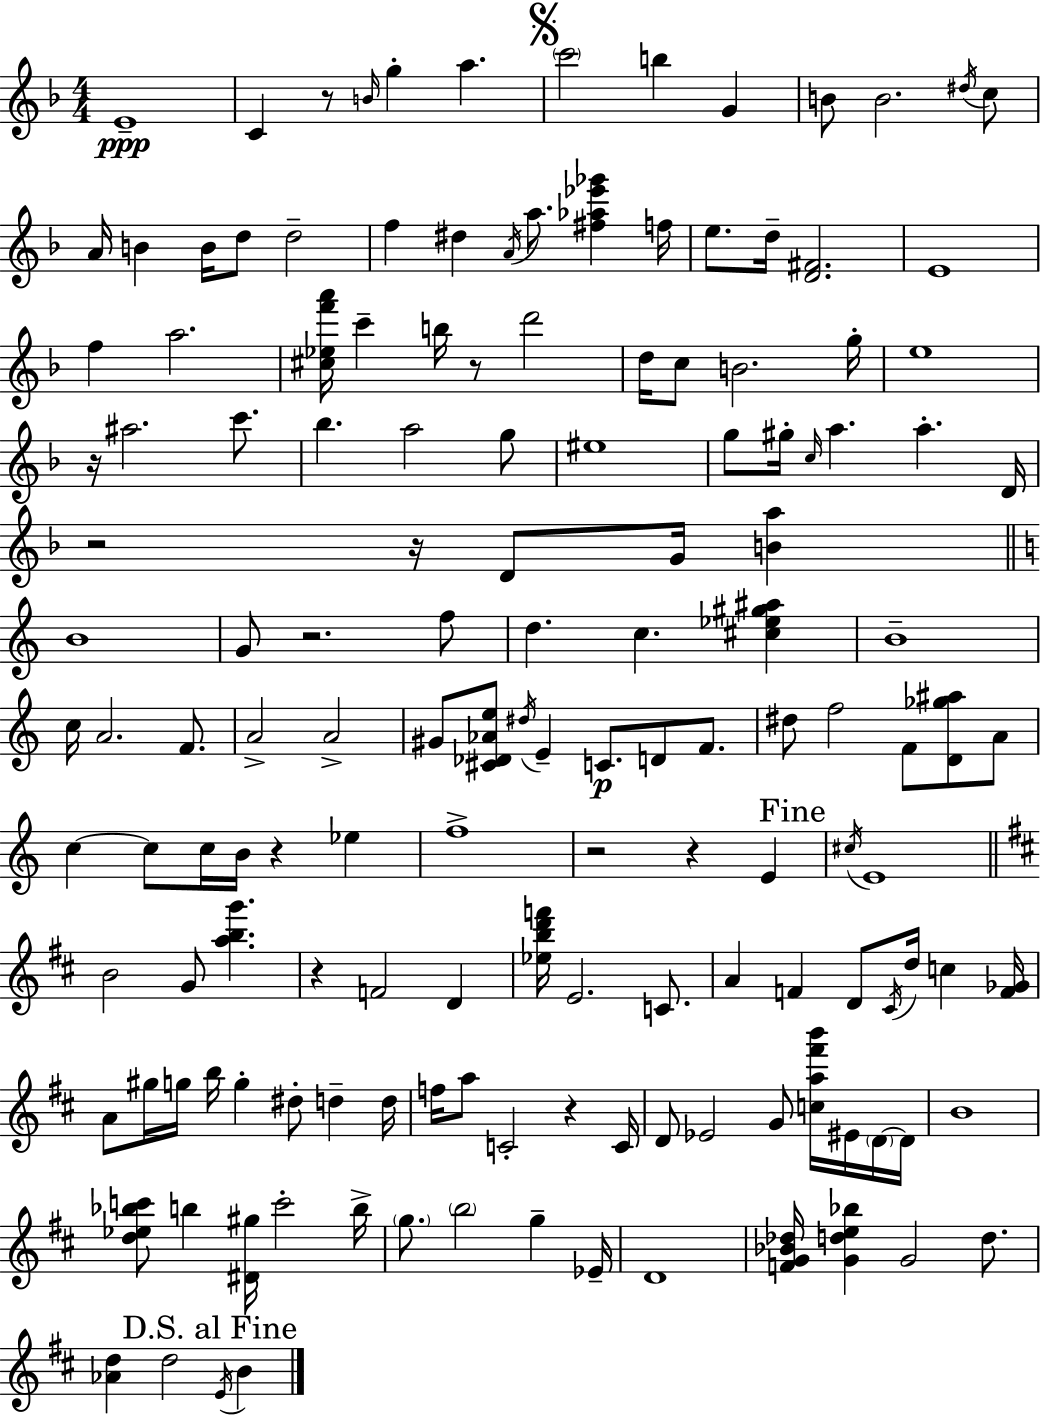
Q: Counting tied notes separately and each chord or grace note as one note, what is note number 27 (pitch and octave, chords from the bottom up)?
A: E4